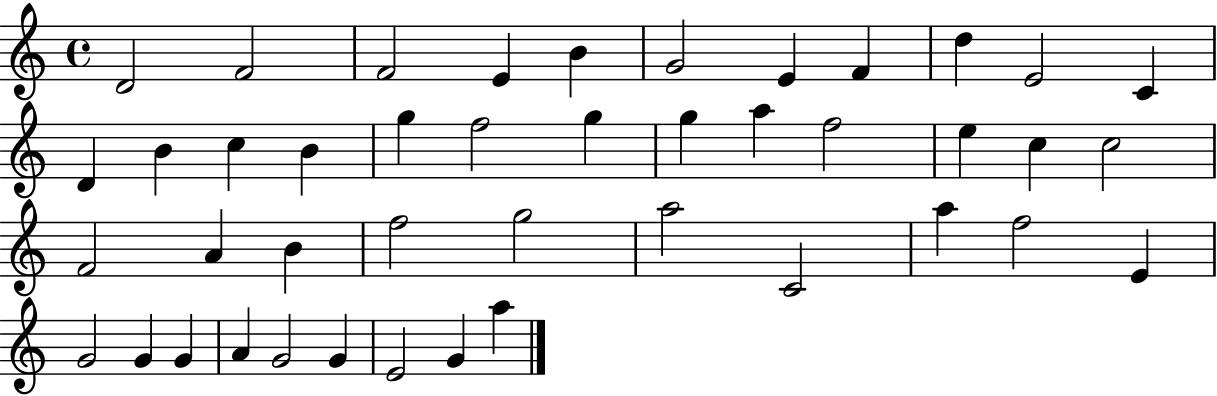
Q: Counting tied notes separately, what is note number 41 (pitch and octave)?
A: E4